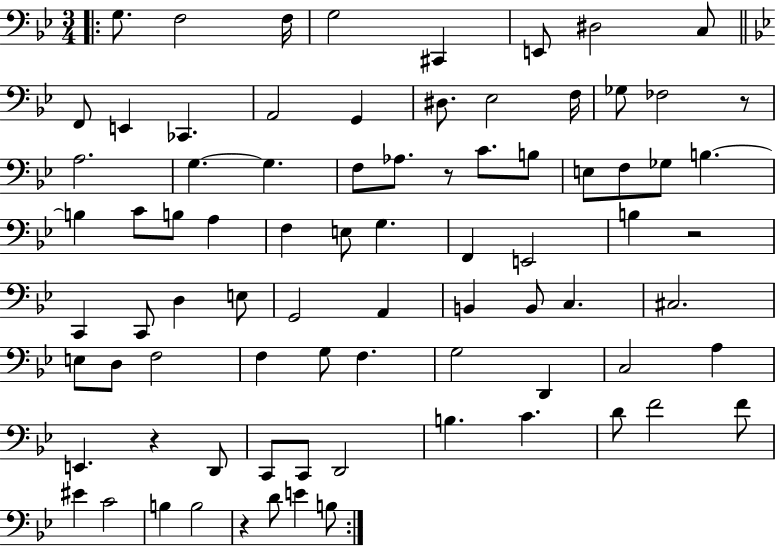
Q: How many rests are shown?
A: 5